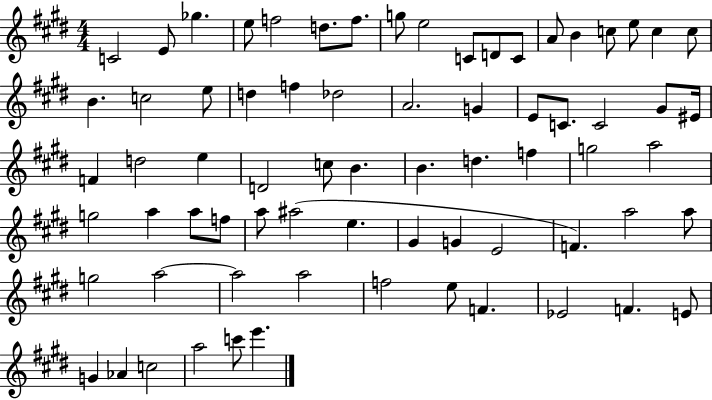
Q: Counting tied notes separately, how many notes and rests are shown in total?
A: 71